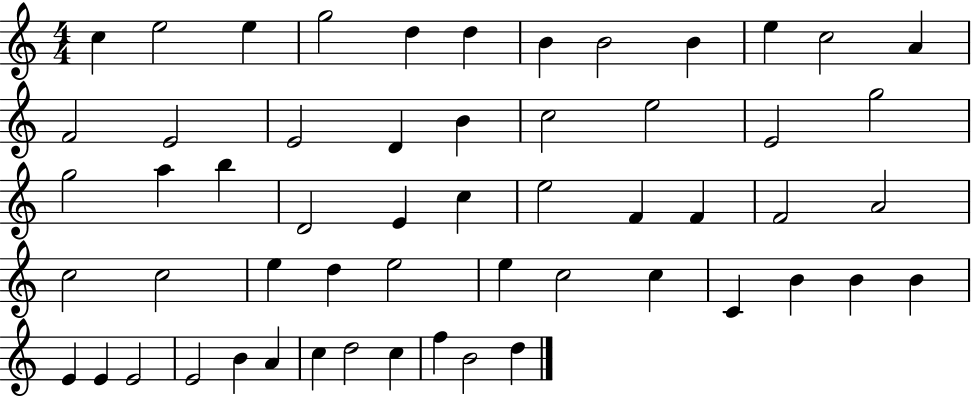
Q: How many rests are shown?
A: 0